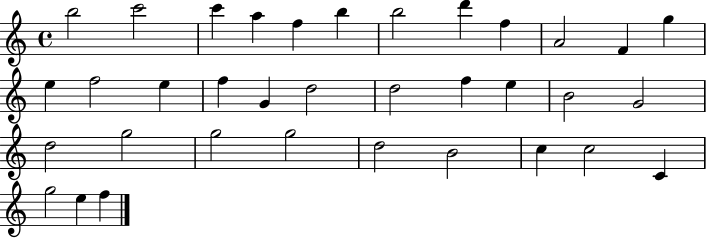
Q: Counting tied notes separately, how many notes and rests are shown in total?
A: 35